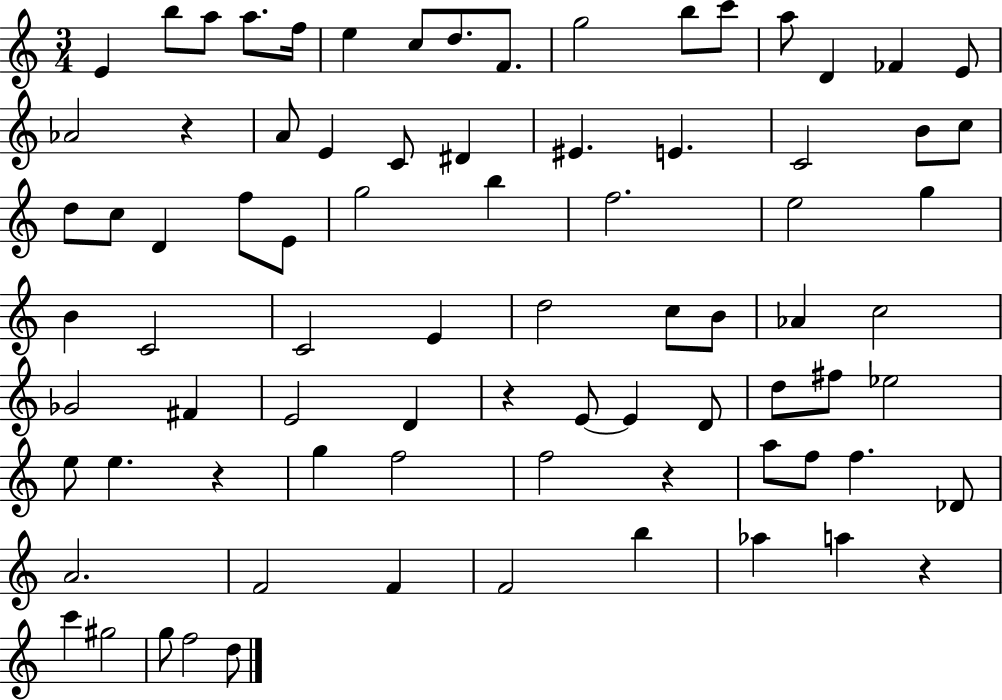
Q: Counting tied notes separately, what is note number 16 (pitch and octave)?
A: E4